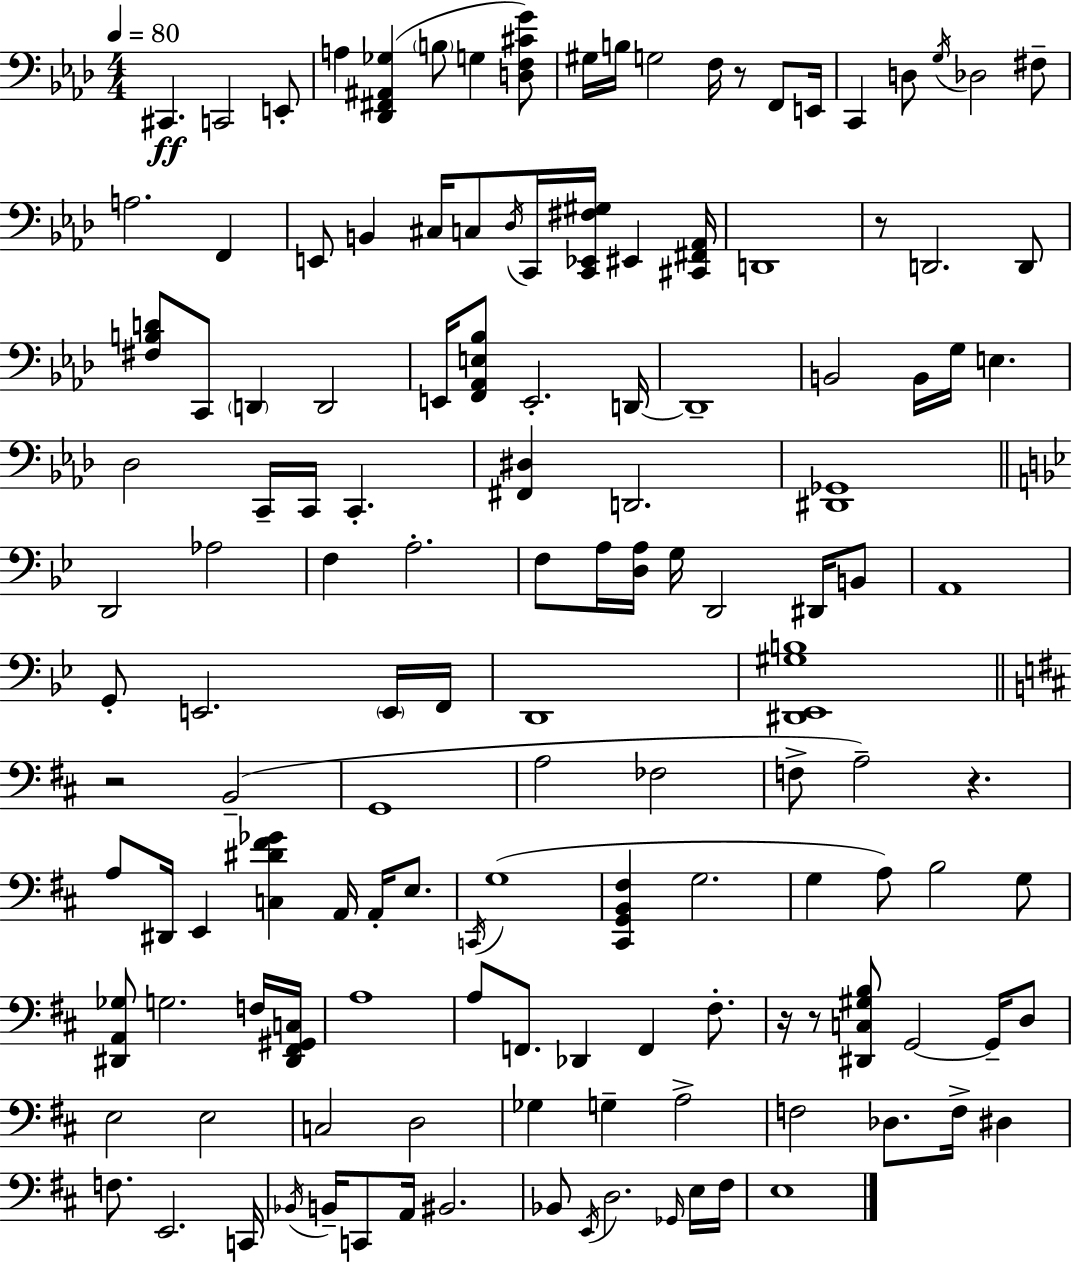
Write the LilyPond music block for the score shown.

{
  \clef bass
  \numericTimeSignature
  \time 4/4
  \key f \minor
  \tempo 4 = 80
  cis,4.\ff c,2 e,8-. | a4 <des, fis, ais, ges>4( \parenthesize b8 g4 <d f cis' g'>8) | gis16 b16 g2 f16 r8 f,8 e,16 | c,4 d8 \acciaccatura { g16 } des2 fis8-- | \break a2. f,4 | e,8 b,4 cis16 c8 \acciaccatura { des16 } c,16 <c, ees, fis gis>16 eis,4 <cis, fis, aes,>16 | d,1 | r8 d,2. d,8 | \break <fis b d'>8 c,8 \parenthesize d,4 d,2 | e,16 <f, aes, e bes>8 e,2.-. d,16~ | d,1-- | b,2 b,16 g16 e4. | \break des2 c,16-- c,16 c,4.-. | <fis, dis>4 d,2. | <dis, ges,>1 | \bar "||" \break \key bes \major d,2 aes2 | f4 a2.-. | f8 a16 <d a>16 g16 d,2 dis,16 b,8 | a,1 | \break g,8-. e,2. \parenthesize e,16 f,16 | d,1 | <dis, ees, gis b>1 | \bar "||" \break \key b \minor r2 b,2--( | g,1 | a2 fes2 | f8-> a2--) r4. | \break a8 dis,16 e,4 <c dis' fis' ges'>4 a,16 a,16-. e8. | \acciaccatura { c,16 } g1( | <cis, g, b, fis>4 g2. | g4 a8) b2 g8 | \break <dis, a, ges>8 g2. f16 <dis, fis, gis, c>16 | a1 | a8 f,8. des,4 f,4 fis8.-. | r16 r8 <dis, c gis b>8 g,2~ g,16-- d8 | \break e2 e2 | c2 d2 | ges4 g4-- a2-> | f2 des8. f16-> dis4 | \break f8. e,2. c,16 | \acciaccatura { bes,16 } b,16-- c,8 a,16 bis,2. | bes,8 \acciaccatura { e,16 } d2. \grace { ges,16 } e16 fis16 | e1 | \break \bar "|."
}